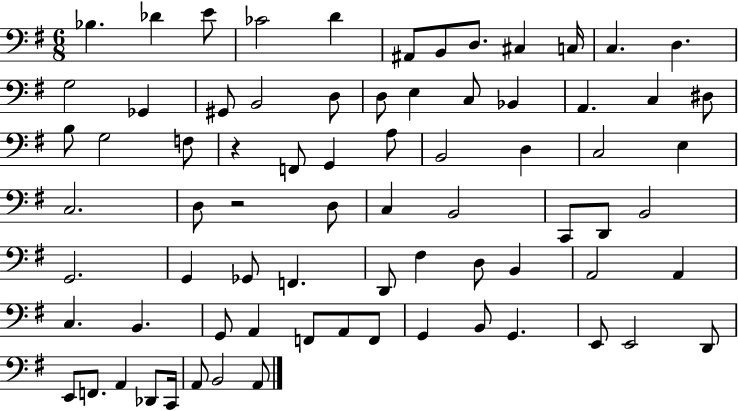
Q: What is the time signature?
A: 6/8